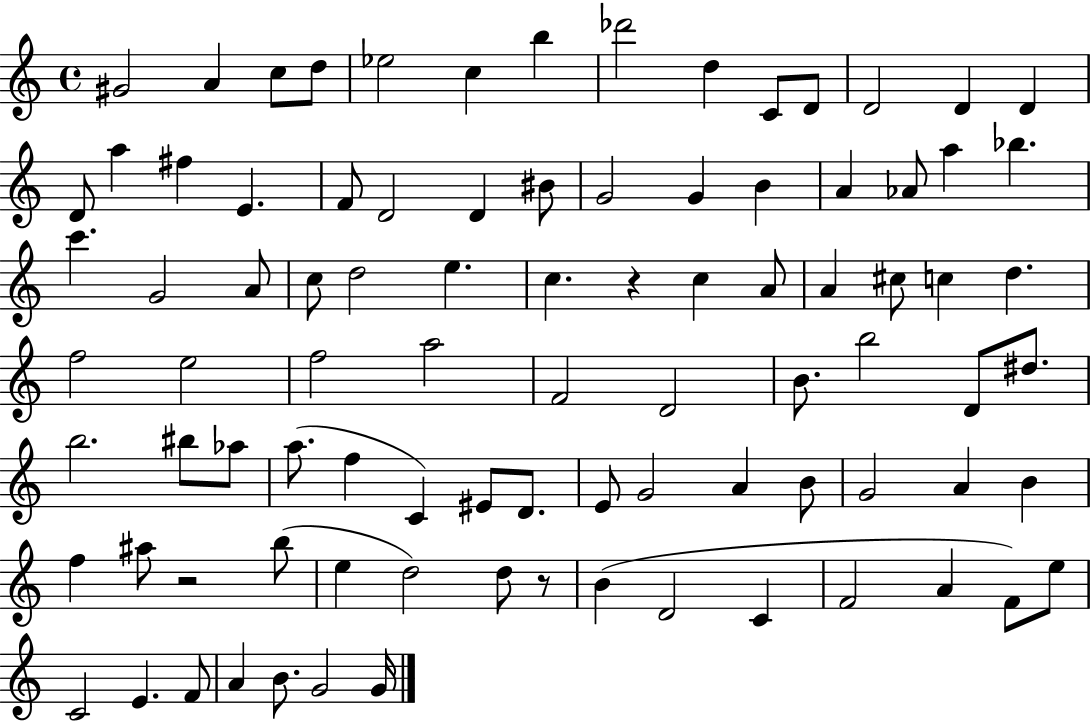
G#4/h A4/q C5/e D5/e Eb5/h C5/q B5/q Db6/h D5/q C4/e D4/e D4/h D4/q D4/q D4/e A5/q F#5/q E4/q. F4/e D4/h D4/q B#4/e G4/h G4/q B4/q A4/q Ab4/e A5/q Bb5/q. C6/q. G4/h A4/e C5/e D5/h E5/q. C5/q. R/q C5/q A4/e A4/q C#5/e C5/q D5/q. F5/h E5/h F5/h A5/h F4/h D4/h B4/e. B5/h D4/e D#5/e. B5/h. B#5/e Ab5/e A5/e. F5/q C4/q E#4/e D4/e. E4/e G4/h A4/q B4/e G4/h A4/q B4/q F5/q A#5/e R/h B5/e E5/q D5/h D5/e R/e B4/q D4/h C4/q F4/h A4/q F4/e E5/e C4/h E4/q. F4/e A4/q B4/e. G4/h G4/s